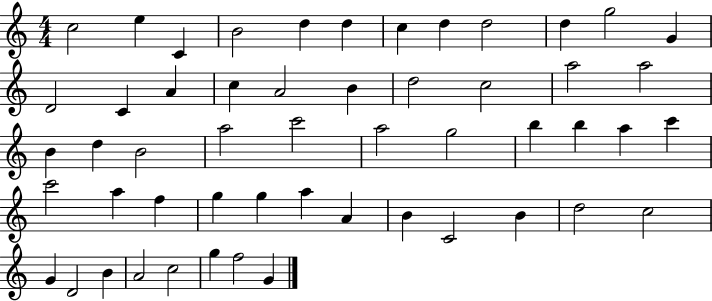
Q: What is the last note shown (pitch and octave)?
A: G4